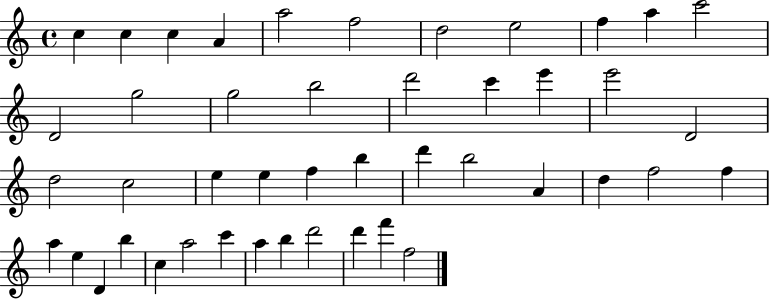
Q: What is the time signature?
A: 4/4